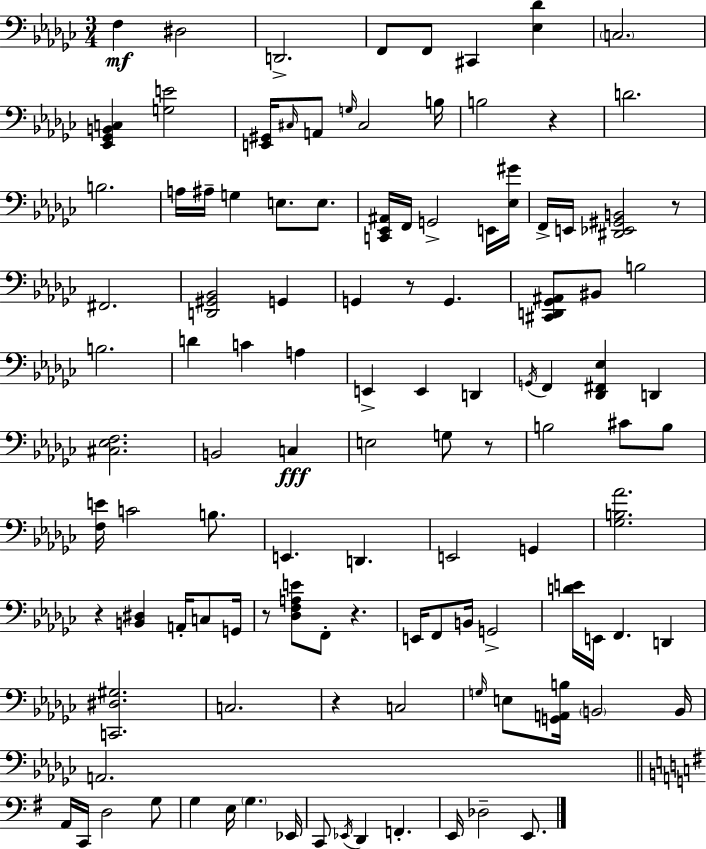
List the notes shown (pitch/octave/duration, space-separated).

F3/q D#3/h D2/h. F2/e F2/e C#2/q [Eb3,Db4]/q C3/h. [Eb2,Gb2,B2,C3]/q [G3,E4]/h [E2,G#2]/s {C#3/s} A2/e {G3/s} C#3/h B3/s B3/h R/q D4/h. B3/h. A3/s A#3/s G3/q E3/e. E3/e. [C2,Eb2,A#2]/s F2/s G2/h E2/s [Eb3,G#4]/s F2/s E2/s [D#2,Eb2,G#2,B2]/h R/e F#2/h. [D2,G#2,Bb2]/h G2/q G2/q R/e G2/q. [C#2,D2,Gb2,A#2]/e B#2/e B3/h B3/h. D4/q C4/q A3/q E2/q E2/q D2/q {G2/s} F2/q [Db2,F#2,Eb3]/q D2/q [C#3,Eb3,F3]/h. B2/h C3/q E3/h G3/e R/e B3/h C#4/e B3/e [F3,E4]/s C4/h B3/e. E2/q. D2/q. E2/h G2/q [Gb3,B3,Ab4]/h. R/q [B2,D#3]/q A2/s C3/e G2/s R/e [Db3,F3,A3,E4]/e F2/e R/q. E2/s F2/e B2/s G2/h [D4,E4]/s E2/s F2/q. D2/q [C2,D#3,G#3]/h. C3/h. R/q C3/h {G3/s} E3/e [G2,A2,B3]/s B2/h B2/s A2/h. A2/s C2/s D3/h G3/e G3/q E3/s G3/q. Eb2/s C2/e {Eb2/s} D2/q F2/q. E2/s Db3/h E2/e.